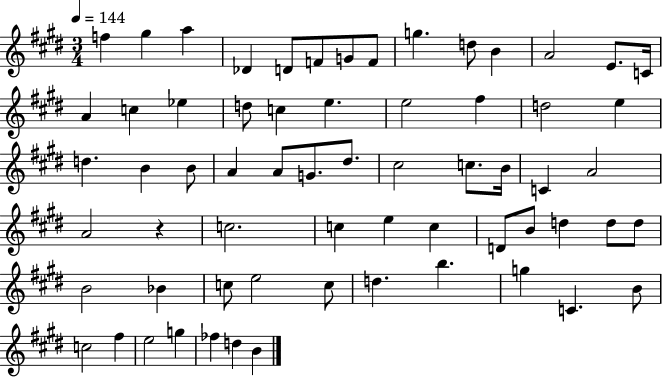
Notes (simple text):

F5/q G#5/q A5/q Db4/q D4/e F4/e G4/e F4/e G5/q. D5/e B4/q A4/h E4/e. C4/s A4/q C5/q Eb5/q D5/e C5/q E5/q. E5/h F#5/q D5/h E5/q D5/q. B4/q B4/e A4/q A4/e G4/e. D#5/e. C#5/h C5/e. B4/s C4/q A4/h A4/h R/q C5/h. C5/q E5/q C5/q D4/e B4/e D5/q D5/e D5/e B4/h Bb4/q C5/e E5/h C5/e D5/q. B5/q. G5/q C4/q. B4/e C5/h F#5/q E5/h G5/q Fb5/q D5/q B4/q